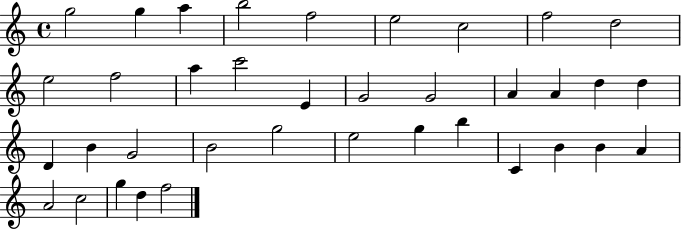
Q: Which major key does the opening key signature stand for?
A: C major